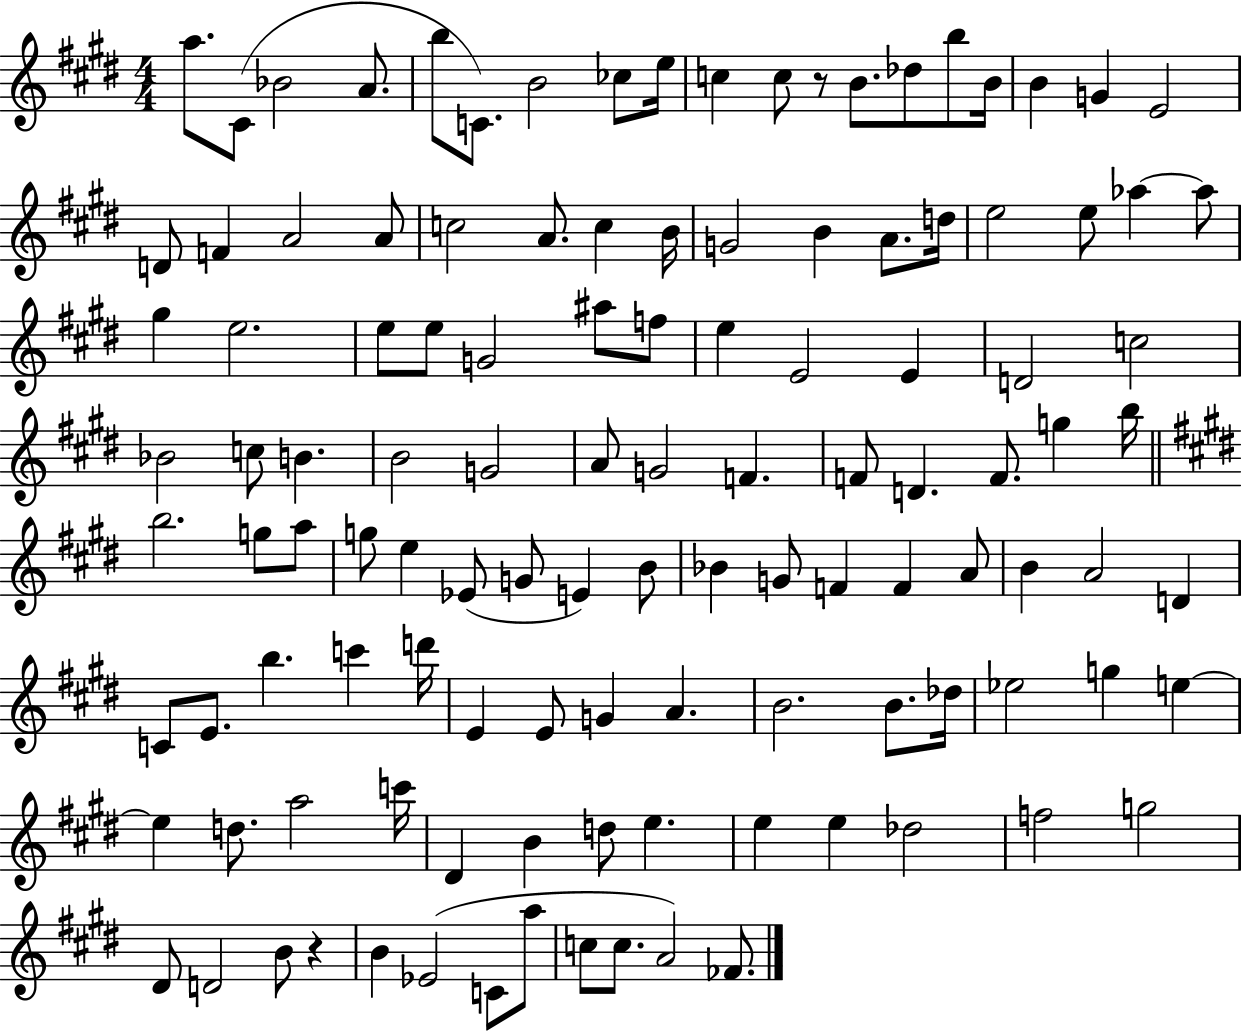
A5/e. C#4/e Bb4/h A4/e. B5/e C4/e. B4/h Cb5/e E5/s C5/q C5/e R/e B4/e. Db5/e B5/e B4/s B4/q G4/q E4/h D4/e F4/q A4/h A4/e C5/h A4/e. C5/q B4/s G4/h B4/q A4/e. D5/s E5/h E5/e Ab5/q Ab5/e G#5/q E5/h. E5/e E5/e G4/h A#5/e F5/e E5/q E4/h E4/q D4/h C5/h Bb4/h C5/e B4/q. B4/h G4/h A4/e G4/h F4/q. F4/e D4/q. F4/e. G5/q B5/s B5/h. G5/e A5/e G5/e E5/q Eb4/e G4/e E4/q B4/e Bb4/q G4/e F4/q F4/q A4/e B4/q A4/h D4/q C4/e E4/e. B5/q. C6/q D6/s E4/q E4/e G4/q A4/q. B4/h. B4/e. Db5/s Eb5/h G5/q E5/q E5/q D5/e. A5/h C6/s D#4/q B4/q D5/e E5/q. E5/q E5/q Db5/h F5/h G5/h D#4/e D4/h B4/e R/q B4/q Eb4/h C4/e A5/e C5/e C5/e. A4/h Fb4/e.